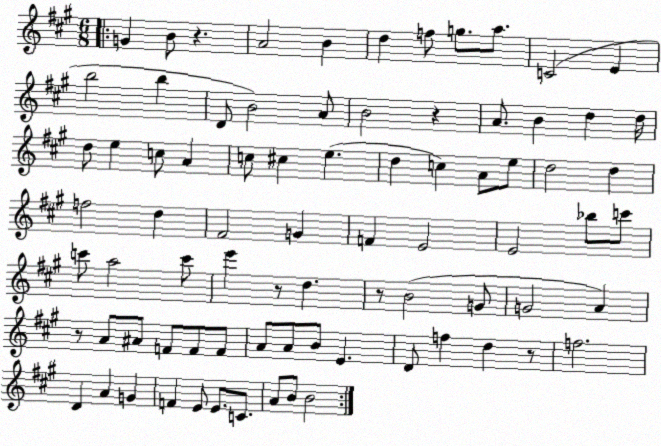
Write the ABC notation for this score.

X:1
T:
M:6/8
L:1/8
K:A
|: =G2 B z3 | A4 B2 | d2 =f =g3/2 a3/2 | (=C4 E2 |
b4 b2 | D B4) A | B4 z2 | A3/2 B2 d2 d/2 |
d e2 =c A2 | =c ^c2 (e3 | d2 =c2) A e | d4 d2 |
=f4 d2 | F4 =G2 | =F2 E4 | E4 _b =c' |
=c' a4 =c' | e'2 z d3 | z (B4 =G | =G4 A2) |
z A ^A =F =F =F | A A B E3 | D =f2 d2 z | =f6 |
D2 A2 =G2 | =F2 E E3/2 =C3/2 | A B B4 :|